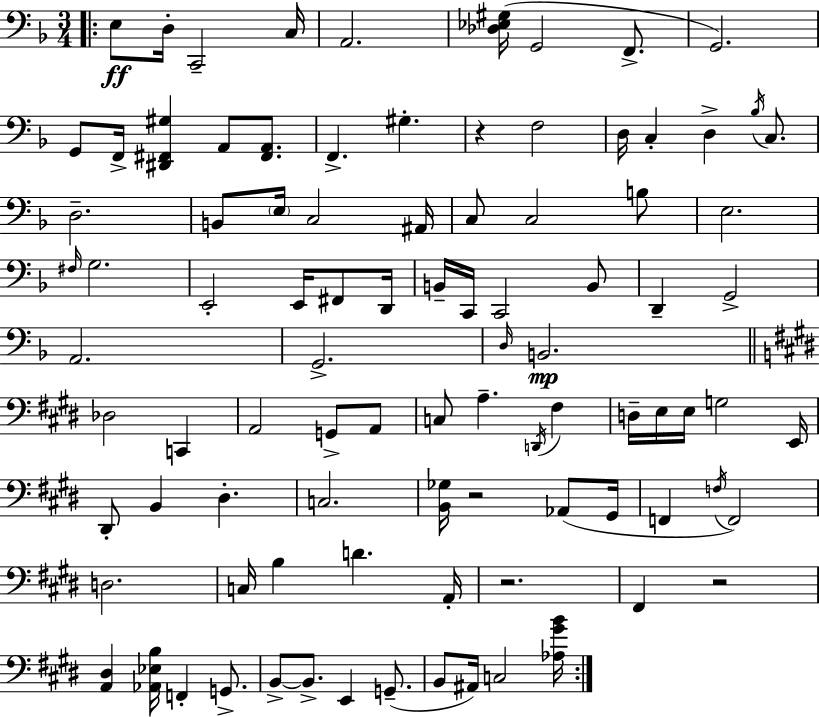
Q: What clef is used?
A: bass